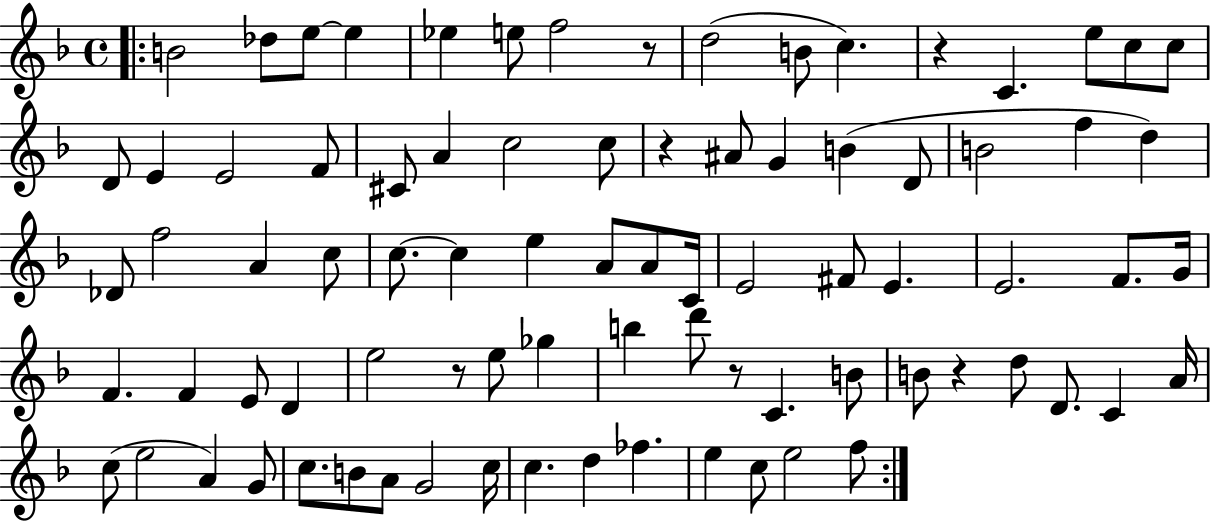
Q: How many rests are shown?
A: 6